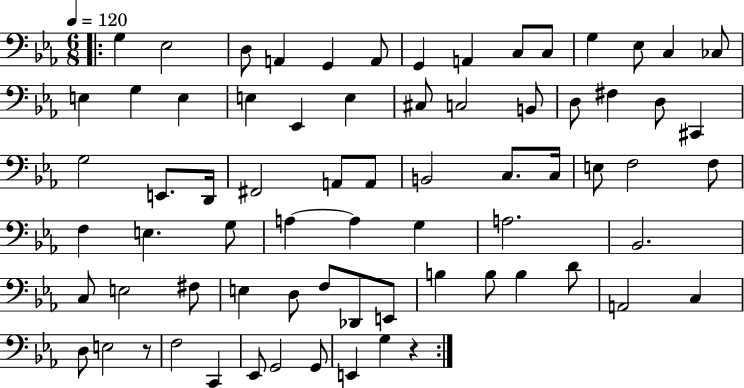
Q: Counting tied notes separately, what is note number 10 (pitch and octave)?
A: C3